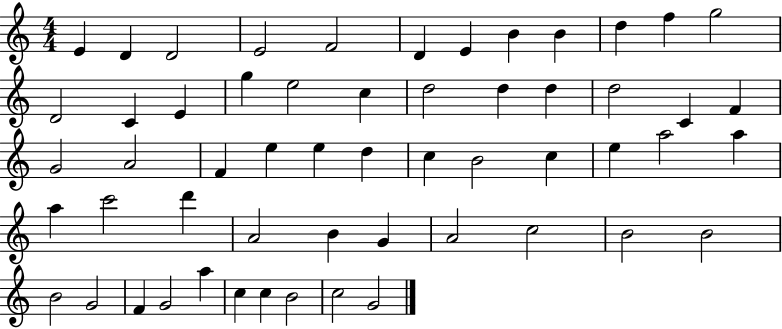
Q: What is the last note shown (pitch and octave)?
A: G4